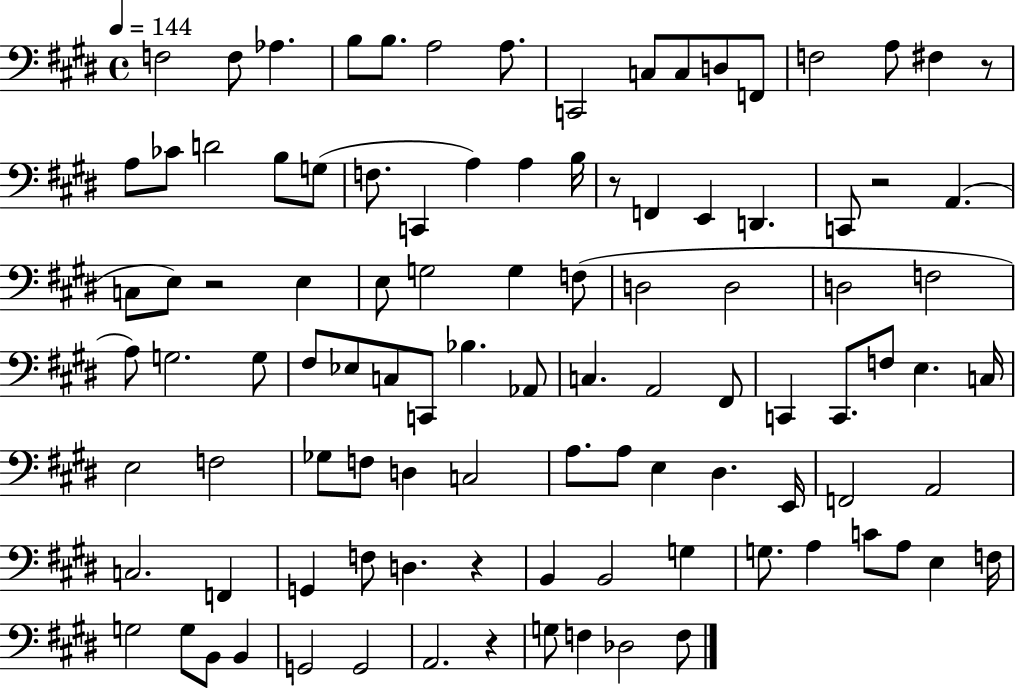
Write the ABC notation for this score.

X:1
T:
M:C
L:1/8
Q:1/4=144
K:E clef=bass
=F,4 =F, _A,3 | B, B,3/2 A,4 A,3/2 | =C,,4 =C, =C, =D, =F,, | =F,4 A, ^F,2 z |
A, _C =D4 B, (=G, | =F,3/2 =C,,2 A,2) A,2 B,/2 | z =F,,2 E,,2 =D,,3 | =C,, z4 (A,,3 |
=C, E,) z4 E,2 | E, =G,4 =G,2 (=F, | =D,4 =D,4 | =D,4 =F,4 |
A,) =G,6 =G, | F, _E, =C, =C,, _B,3 _A,, | =C,3 A,,4 F,, | =C,,2 =C,,3/2 =F, E,3 =C,/2 |
E,4 =F,4 | _G, =F, =D,2 =C,4 | A,3/2 A, E,2 D,3 E,,/2 | =F,,4 A,,4 |
=C,6 =F,,2 | =G,,2 =F, =D,3 z2 | B,,2 B,,4 =G,2 | =G,3/2 A,2 =C A, E,2 =F,/2 |
=G,4 =G, B,, B,,2 | =G,,4 =G,,4 | A,,6 z2 | =G, =F,2 _D,4 =F, |]